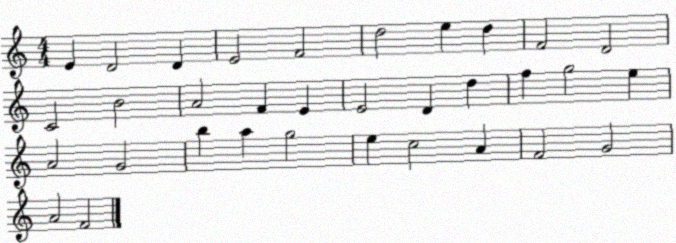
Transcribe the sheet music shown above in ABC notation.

X:1
T:
M:4/4
L:1/8
K:C
E2 D4 D2 | E4 F4 | d4 e2 d2 | F4 D4 |
C4 B4 | A4 F2 E2 | E4 D2 d2 | f2 g4 e2 |
A4 G4 | b2 a2 g4 | e2 c4 A2 | F4 G4 |
A4 F4 |]